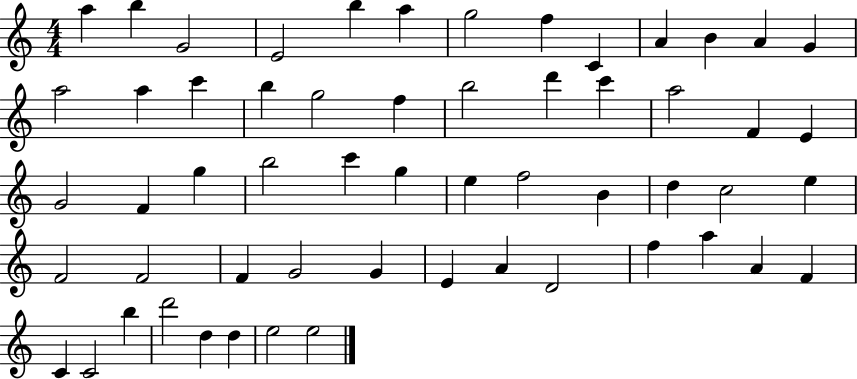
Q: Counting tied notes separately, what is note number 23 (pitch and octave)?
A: A5